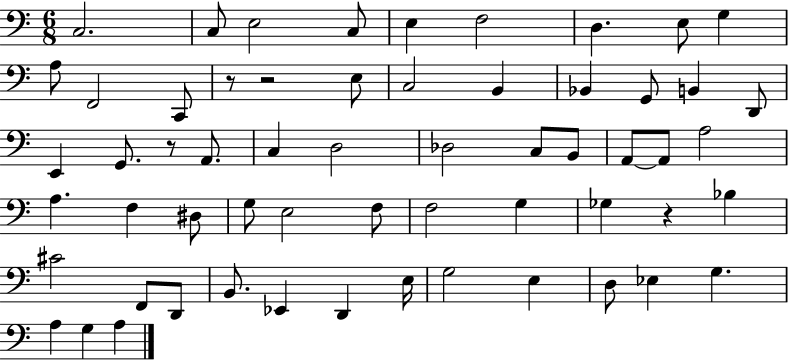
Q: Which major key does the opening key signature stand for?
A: C major